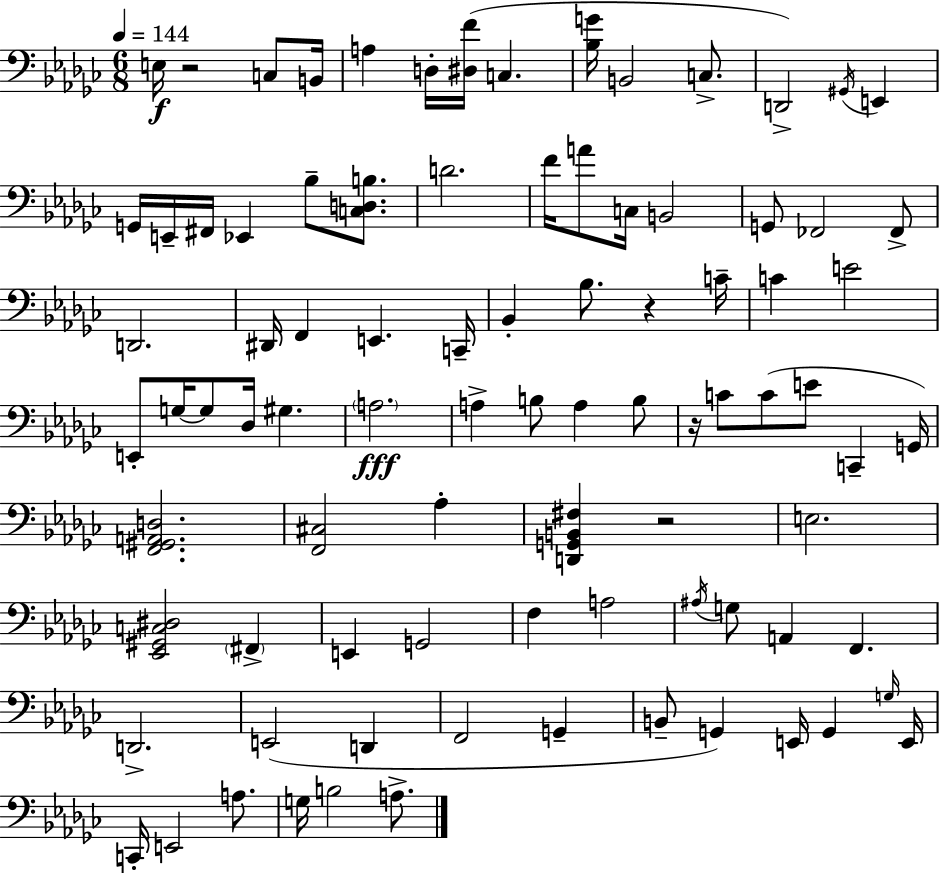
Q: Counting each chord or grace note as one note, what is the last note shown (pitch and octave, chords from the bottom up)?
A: A3